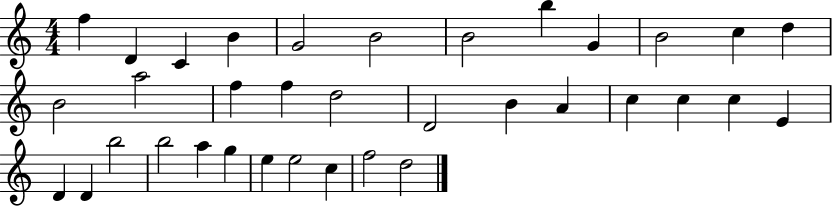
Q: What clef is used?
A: treble